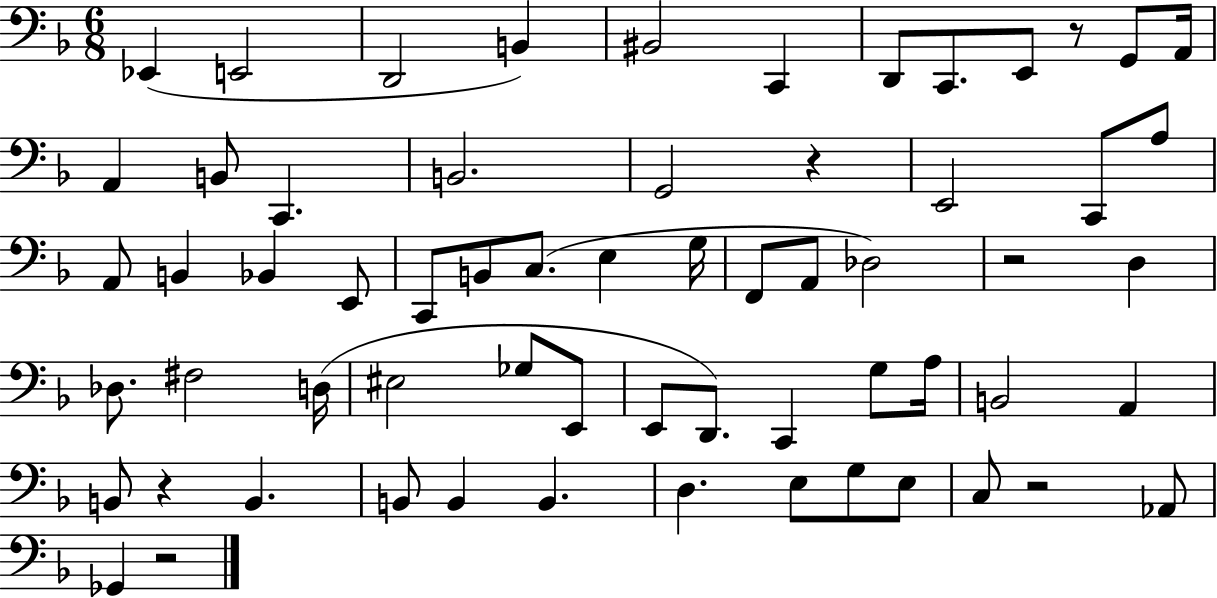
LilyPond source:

{
  \clef bass
  \numericTimeSignature
  \time 6/8
  \key f \major
  ees,4( e,2 | d,2 b,4) | bis,2 c,4 | d,8 c,8. e,8 r8 g,8 a,16 | \break a,4 b,8 c,4. | b,2. | g,2 r4 | e,2 c,8 a8 | \break a,8 b,4 bes,4 e,8 | c,8 b,8 c8.( e4 g16 | f,8 a,8 des2) | r2 d4 | \break des8. fis2 d16( | eis2 ges8 e,8 | e,8 d,8.) c,4 g8 a16 | b,2 a,4 | \break b,8 r4 b,4. | b,8 b,4 b,4. | d4. e8 g8 e8 | c8 r2 aes,8 | \break ges,4 r2 | \bar "|."
}